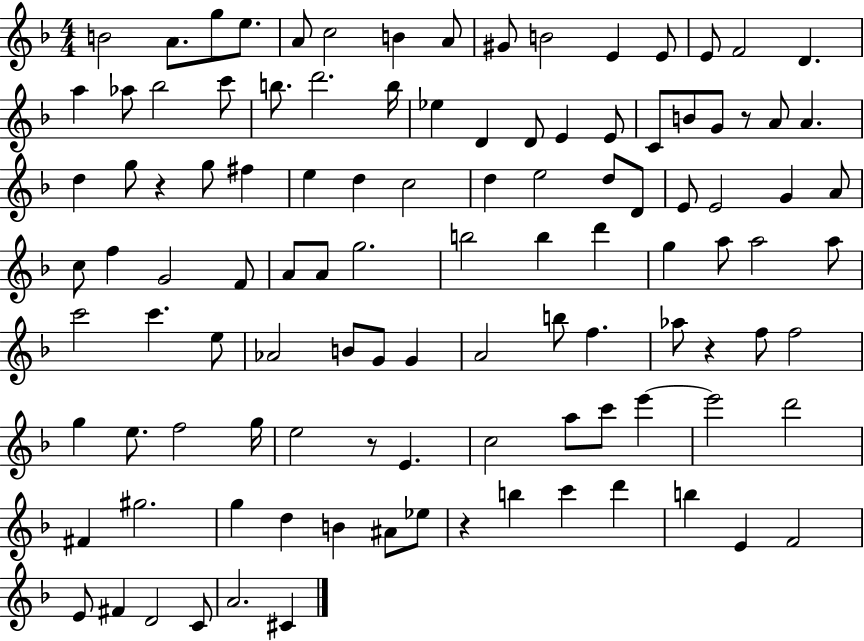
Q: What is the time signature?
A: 4/4